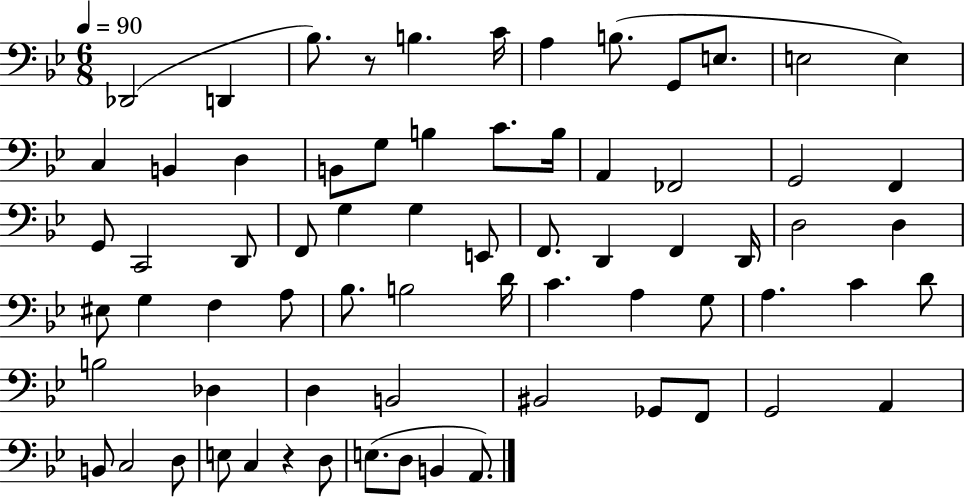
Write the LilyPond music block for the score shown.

{
  \clef bass
  \numericTimeSignature
  \time 6/8
  \key bes \major
  \tempo 4 = 90
  des,2( d,4 | bes8.) r8 b4. c'16 | a4 b8.( g,8 e8. | e2 e4) | \break c4 b,4 d4 | b,8 g8 b4 c'8. b16 | a,4 fes,2 | g,2 f,4 | \break g,8 c,2 d,8 | f,8 g4 g4 e,8 | f,8. d,4 f,4 d,16 | d2 d4 | \break eis8 g4 f4 a8 | bes8. b2 d'16 | c'4. a4 g8 | a4. c'4 d'8 | \break b2 des4 | d4 b,2 | bis,2 ges,8 f,8 | g,2 a,4 | \break b,8 c2 d8 | e8 c4 r4 d8 | e8.( d8 b,4 a,8.) | \bar "|."
}